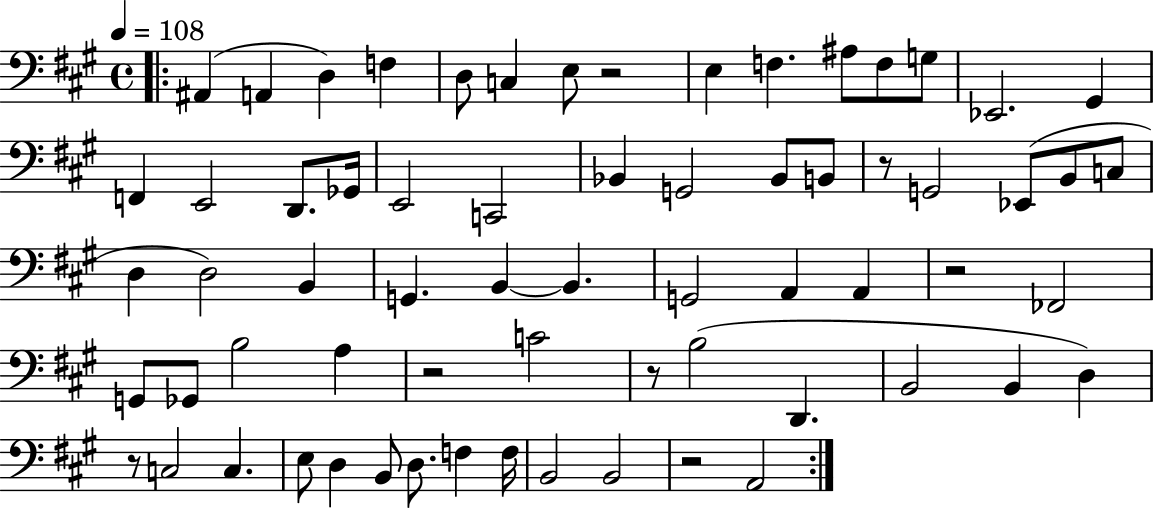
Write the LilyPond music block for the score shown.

{
  \clef bass
  \time 4/4
  \defaultTimeSignature
  \key a \major
  \tempo 4 = 108
  \repeat volta 2 { \bar ".|:" ais,4( a,4 d4) f4 | d8 c4 e8 r2 | e4 f4. ais8 f8 g8 | ees,2. gis,4 | \break f,4 e,2 d,8. ges,16 | e,2 c,2 | bes,4 g,2 bes,8 b,8 | r8 g,2 ees,8( b,8 c8 | \break d4 d2) b,4 | g,4. b,4~ b,4. | g,2 a,4 a,4 | r2 fes,2 | \break g,8 ges,8 b2 a4 | r2 c'2 | r8 b2( d,4. | b,2 b,4 d4) | \break r8 c2 c4. | e8 d4 b,8 d8. f4 f16 | b,2 b,2 | r2 a,2 | \break }
}